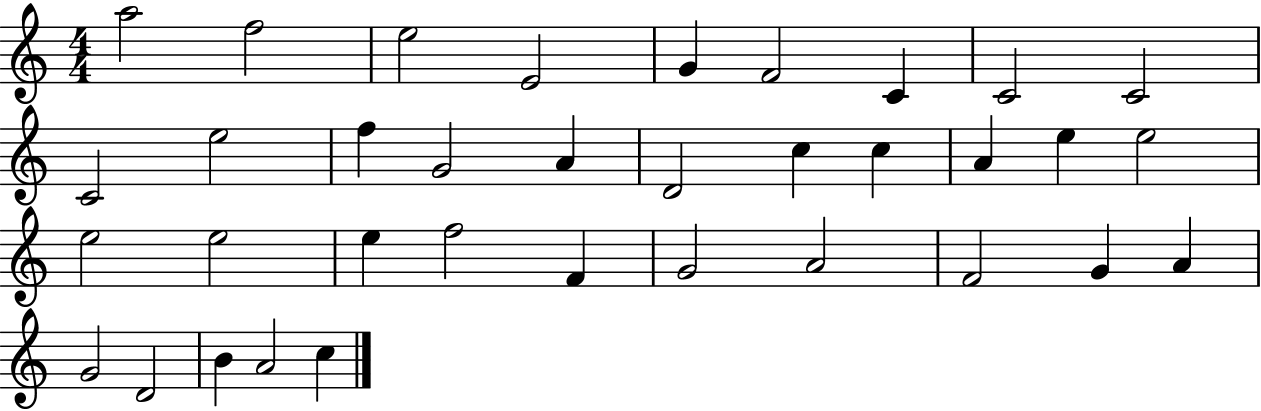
X:1
T:
M:4/4
L:1/8
K:C
a4 f4 | e4 E4 | G2 F4 C2 | C4 C4 |
C4 e4 | f2 G4 A2 | D4 c2 c2 | A2 e2 e4 |
e4 e4 | e2 f4 F2 | G4 A4 | F4 G2 A2 |
G4 D4 | B2 A4 c2 |]